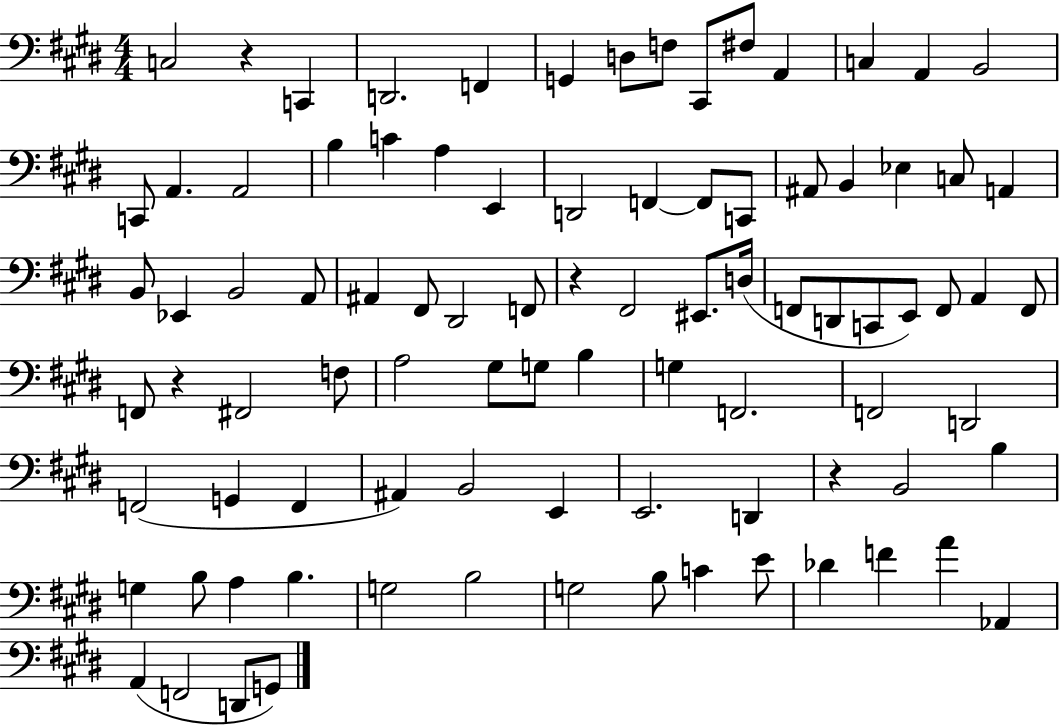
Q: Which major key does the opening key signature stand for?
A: E major